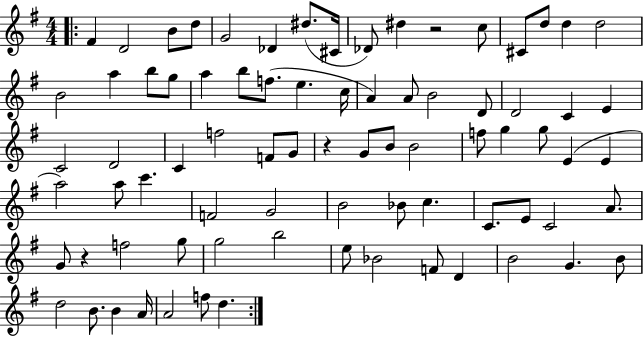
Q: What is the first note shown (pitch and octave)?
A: F#4